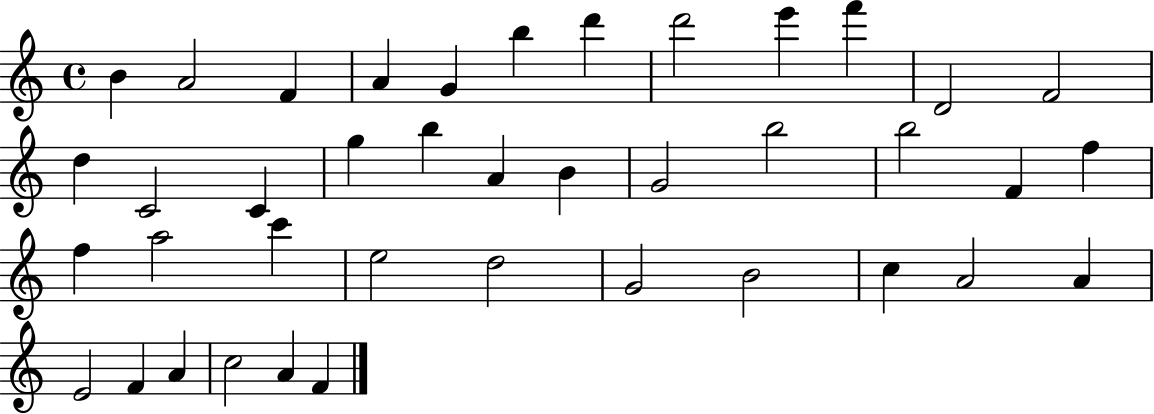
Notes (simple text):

B4/q A4/h F4/q A4/q G4/q B5/q D6/q D6/h E6/q F6/q D4/h F4/h D5/q C4/h C4/q G5/q B5/q A4/q B4/q G4/h B5/h B5/h F4/q F5/q F5/q A5/h C6/q E5/h D5/h G4/h B4/h C5/q A4/h A4/q E4/h F4/q A4/q C5/h A4/q F4/q